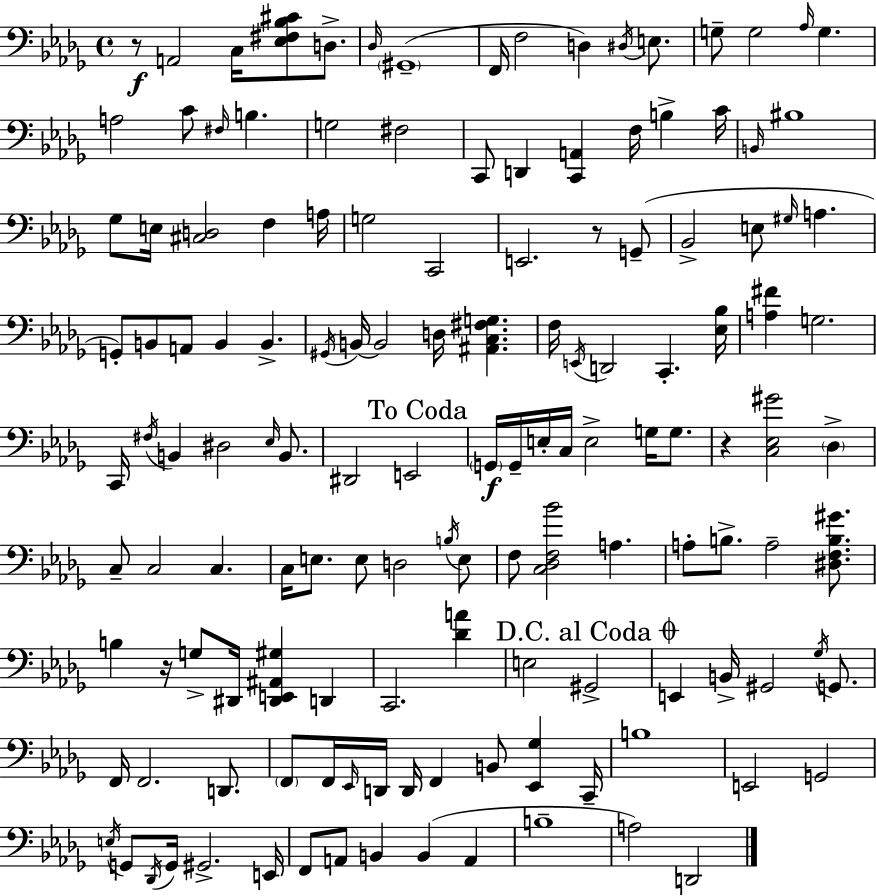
R/e A2/h C3/s [Eb3,F#3,Bb3,C#4]/e D3/e. {Db3/s} G#2/w F2/s F3/h D3/q {D#3/s} E3/e. G3/e G3/h {Ab3/s} G3/q. A3/h C4/e {F#3/s} B3/q. G3/h F#3/h C2/e D2/q [C2,A2]/q F3/s B3/q C4/s {B2/s} B#3/w Gb3/e E3/s [C#3,D3]/h F3/q A3/s G3/h C2/h E2/h. R/e G2/e Bb2/h E3/e {G#3/s} A3/q. G2/e B2/e A2/e B2/q B2/q. {G#2/s} B2/s B2/h D3/s [A#2,C3,F#3,G3]/q. F3/s {E2/s} D2/h C2/q. [Eb3,Bb3]/s [A3,F#4]/q G3/h. C2/s {F#3/s} B2/q D#3/h {Eb3/s} B2/e. D#2/h E2/h G2/s G2/s E3/s C3/s E3/h G3/s G3/e. R/q [C3,Eb3,G#4]/h Db3/q C3/e C3/h C3/q. C3/s E3/e. E3/e D3/h {B3/s} E3/e F3/e [C3,Db3,F3,Bb4]/h A3/q. A3/e B3/e. A3/h [D#3,F3,B3,G#4]/e. B3/q R/s G3/e D#2/s [D#2,E2,A#2,G#3]/q D2/q C2/h. [Db4,A4]/q E3/h G#2/h E2/q B2/s G#2/h {Gb3/s} G2/e. F2/s F2/h. D2/e. F2/e F2/s {Eb2/s} D2/s D2/s F2/q B2/e [Eb2,Gb3]/q C2/s B3/w E2/h G2/h {E3/s} G2/e {Db2/s} G2/s G#2/h. E2/s F2/e A2/e B2/q B2/q A2/q B3/w A3/h D2/h